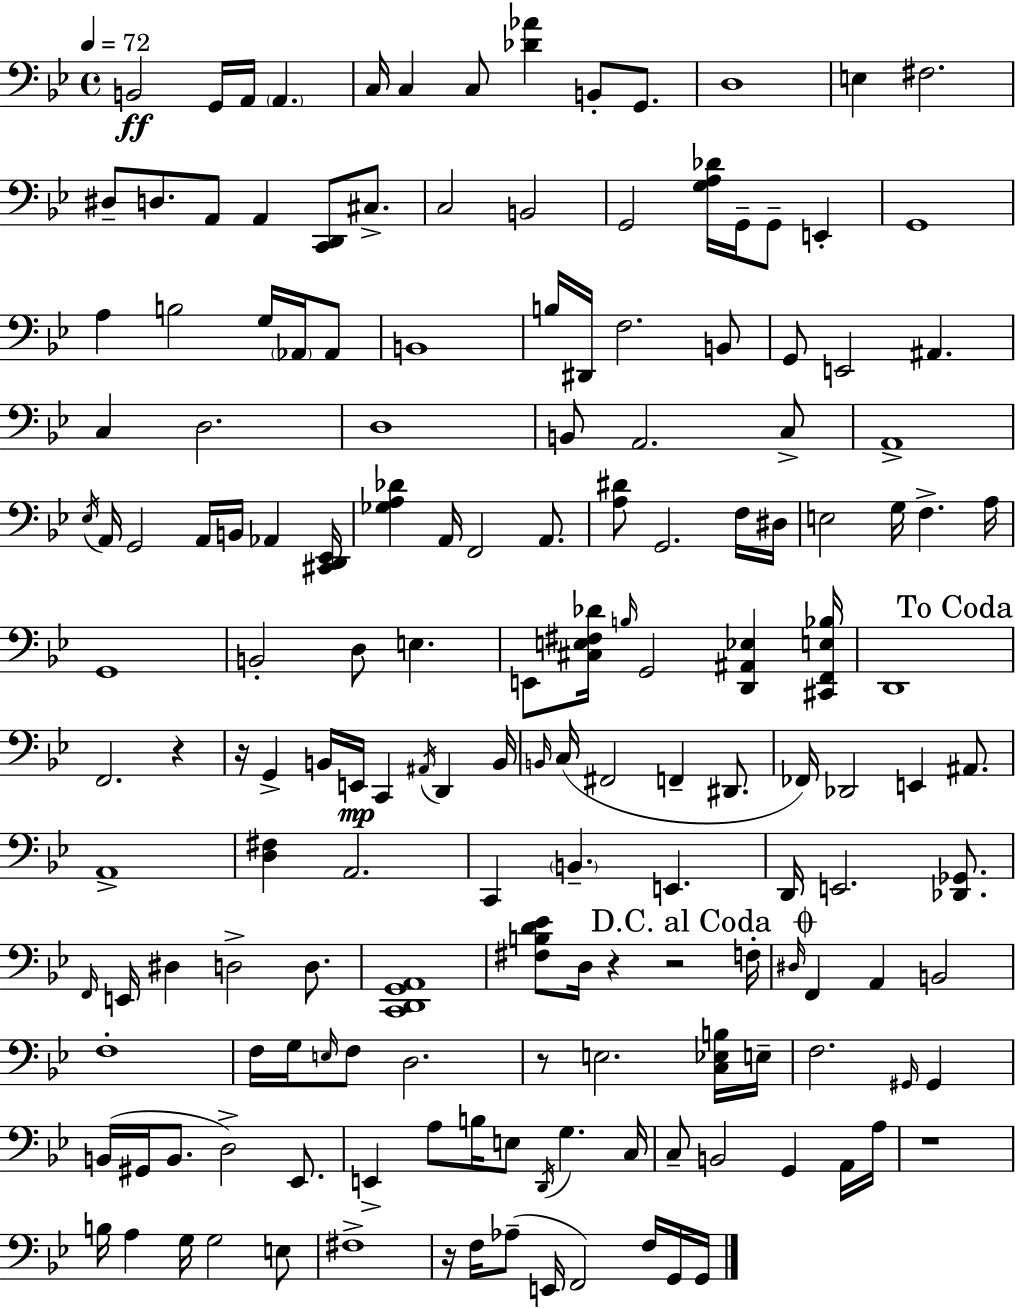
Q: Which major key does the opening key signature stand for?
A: Bb major